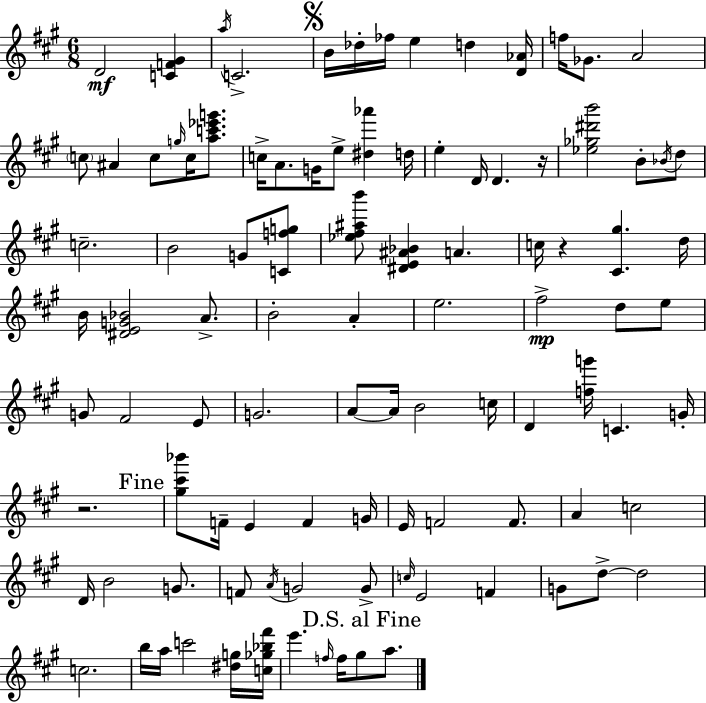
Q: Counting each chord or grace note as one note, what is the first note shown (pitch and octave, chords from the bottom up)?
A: D4